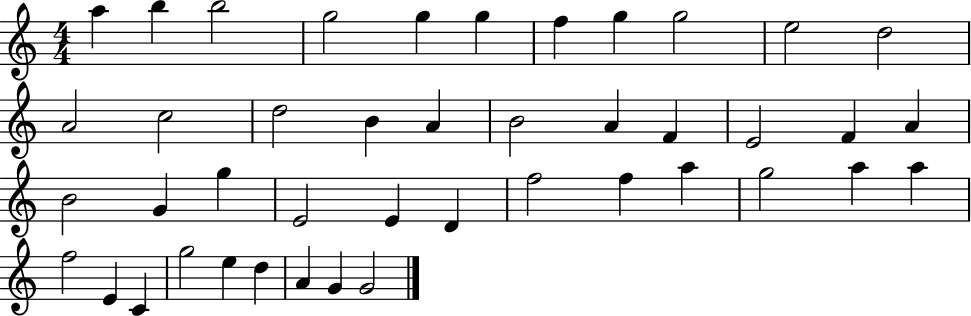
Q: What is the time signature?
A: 4/4